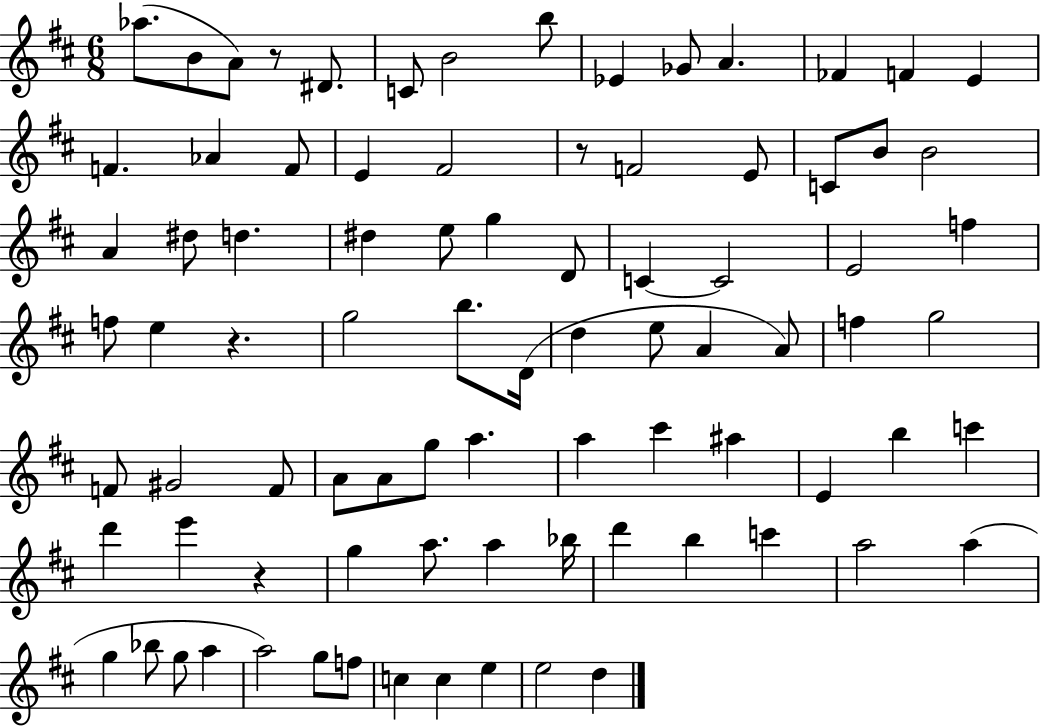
{
  \clef treble
  \numericTimeSignature
  \time 6/8
  \key d \major
  aes''8.( b'8 a'8) r8 dis'8. | c'8 b'2 b''8 | ees'4 ges'8 a'4. | fes'4 f'4 e'4 | \break f'4. aes'4 f'8 | e'4 fis'2 | r8 f'2 e'8 | c'8 b'8 b'2 | \break a'4 dis''8 d''4. | dis''4 e''8 g''4 d'8 | c'4~ c'2 | e'2 f''4 | \break f''8 e''4 r4. | g''2 b''8. d'16( | d''4 e''8 a'4 a'8) | f''4 g''2 | \break f'8 gis'2 f'8 | a'8 a'8 g''8 a''4. | a''4 cis'''4 ais''4 | e'4 b''4 c'''4 | \break d'''4 e'''4 r4 | g''4 a''8. a''4 bes''16 | d'''4 b''4 c'''4 | a''2 a''4( | \break g''4 bes''8 g''8 a''4 | a''2) g''8 f''8 | c''4 c''4 e''4 | e''2 d''4 | \break \bar "|."
}